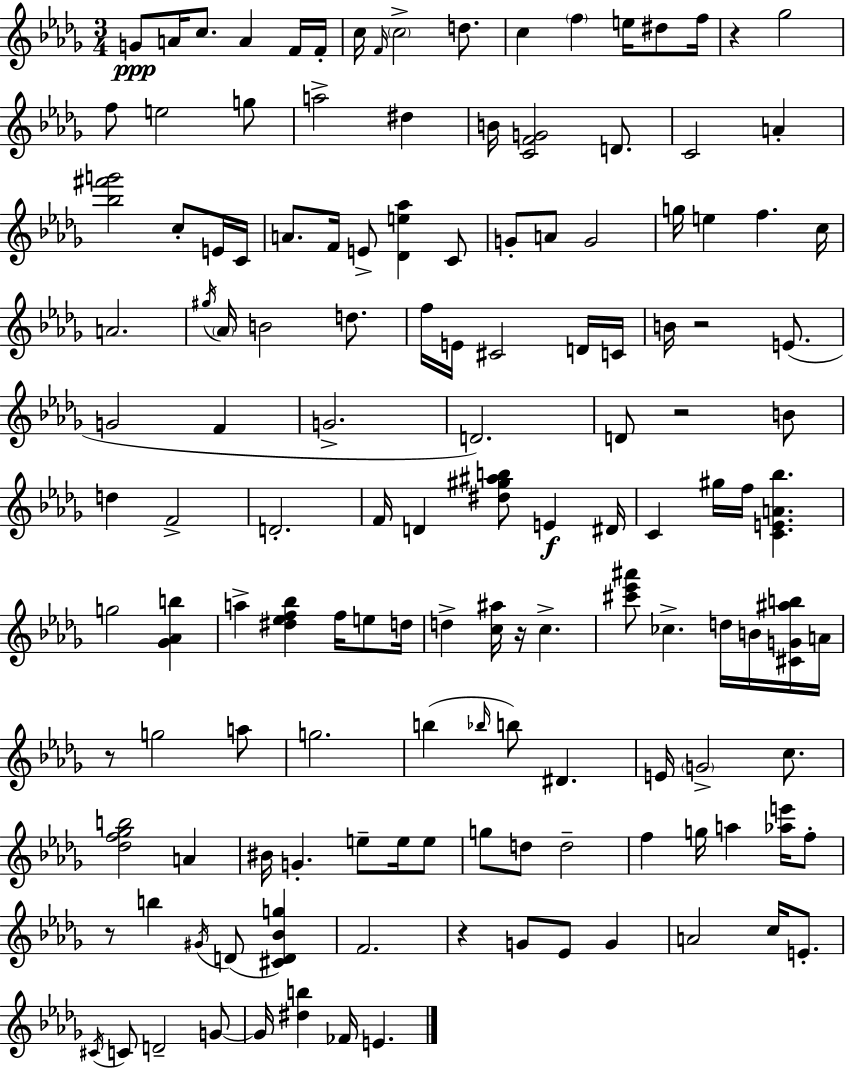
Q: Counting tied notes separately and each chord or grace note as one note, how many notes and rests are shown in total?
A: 139